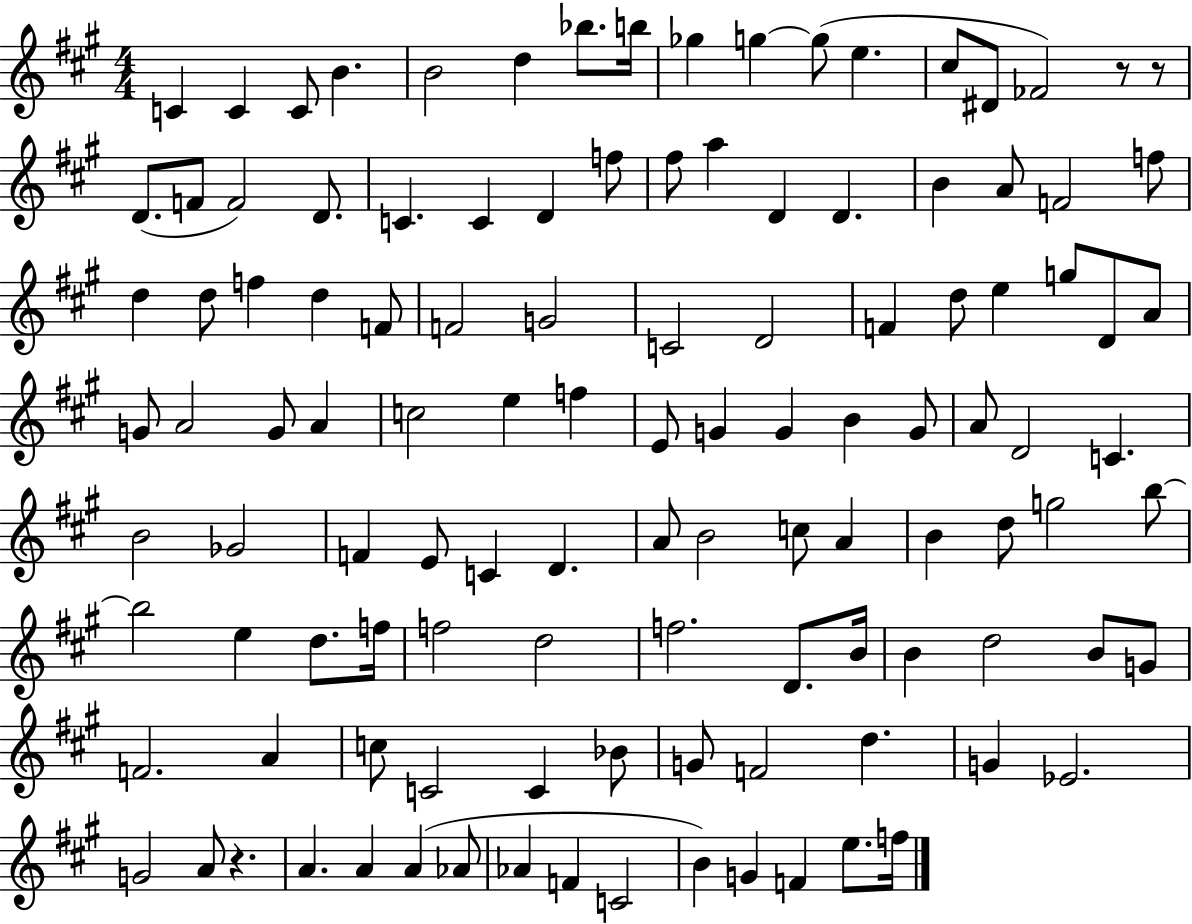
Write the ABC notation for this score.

X:1
T:
M:4/4
L:1/8
K:A
=C2 =C2 =C B3 | B4 d2 _b3/2 =b/2 | _g2 =g2- (=g e3 | c ^D _F4) z z |
(D3/2 =F =F4) D3/2 | =C3 =C2 D2 =f | f a2 D2 D3 | B2 A =F4 =f |
d2 d =f2 d2 =F | =F4 =G4 | =C4 D4 | =F2 d e2 =g D A |
=G A4 =G A2 | =c4 e2 =f2 | E =G2 =G2 B2 =G | A D4 =C3 |
B4 _G4 | =F2 E =C2 D3 | A B4 =c A2 | B2 d =g4 b- |
b4 e2 d3/2 =f/2 | =f4 d4 | =f6 D3/2 B/2 | B2 d4 B =G |
=F6 A2 | =c =C4 =C2 _B | =G =F4 d3 | =G2 _E6 |
=G4 A z3 | A3 A2 (A2 _A | _A2 =F2 =C4 | B2) =G2 =F2 e3/2 =f/2 |]